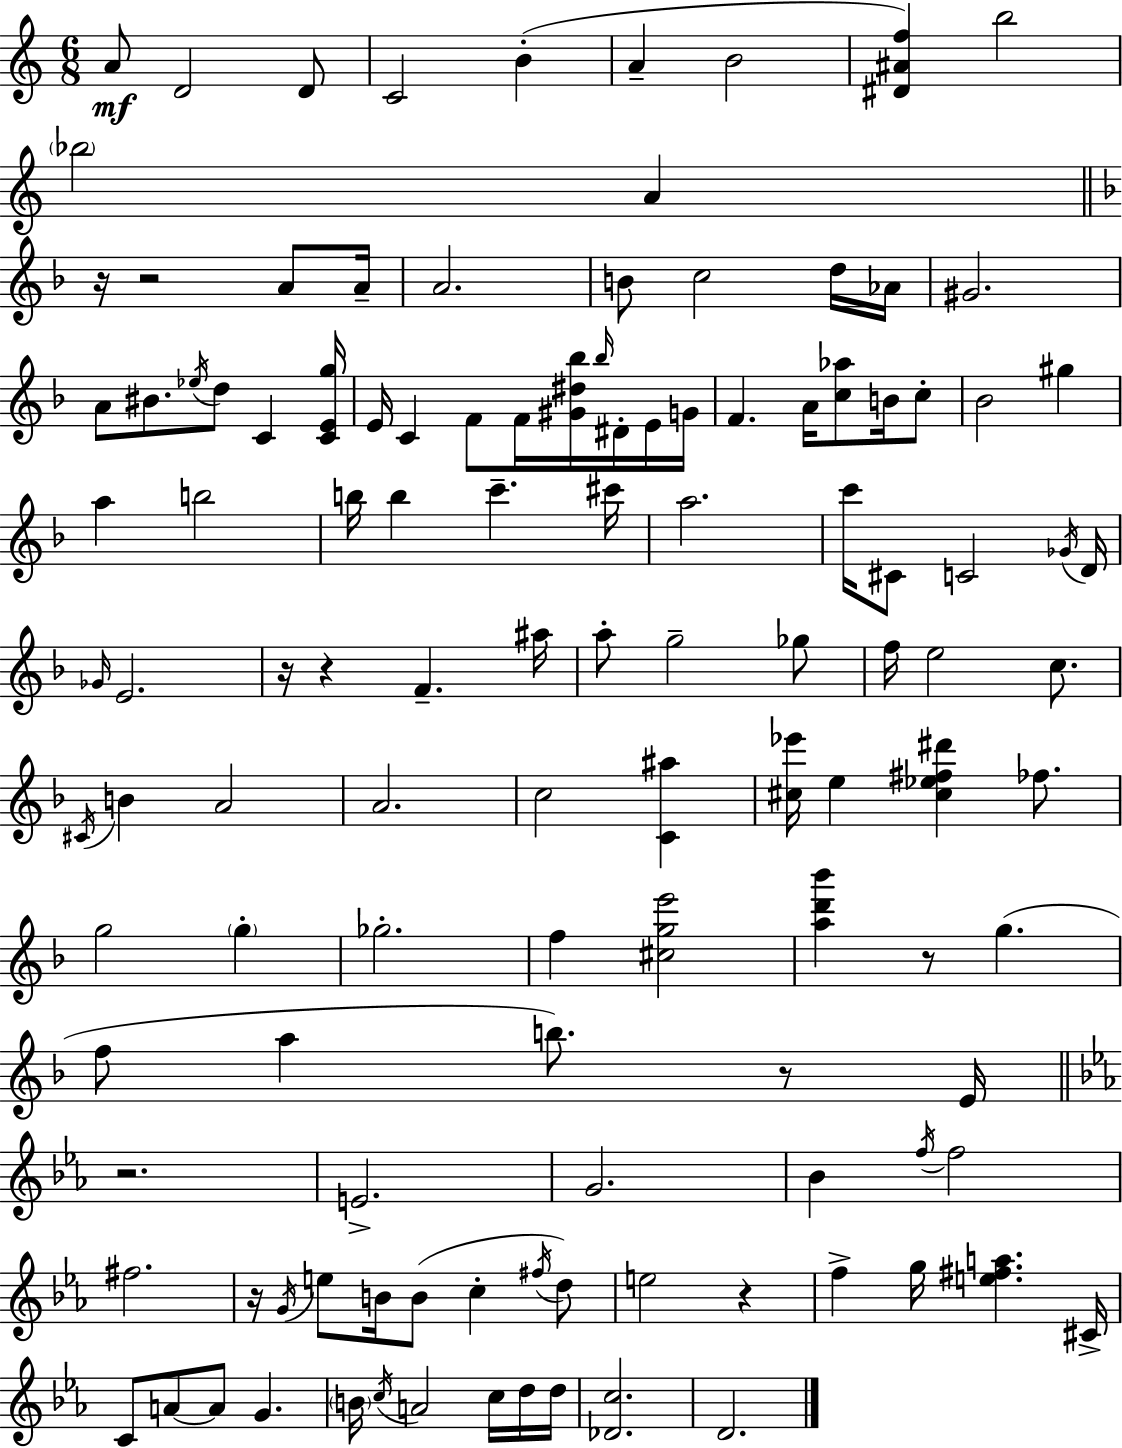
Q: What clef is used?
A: treble